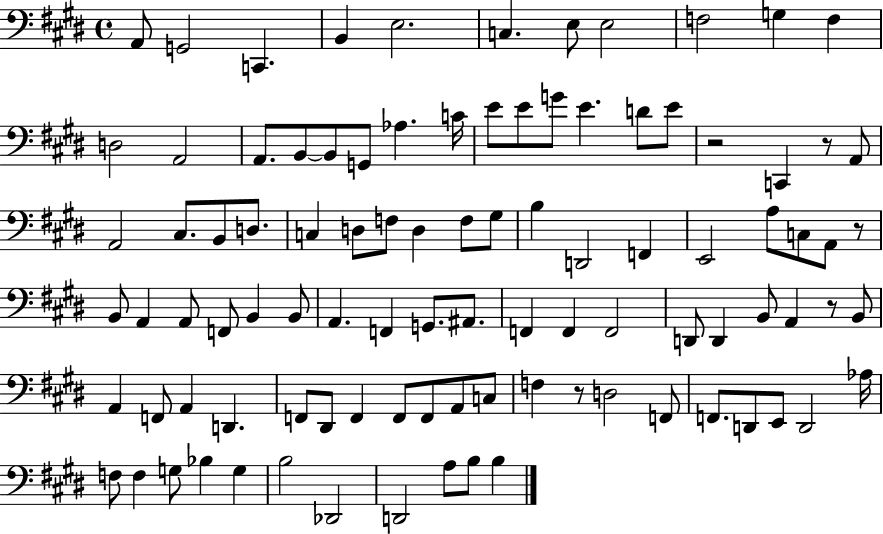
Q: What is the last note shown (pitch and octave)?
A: B3